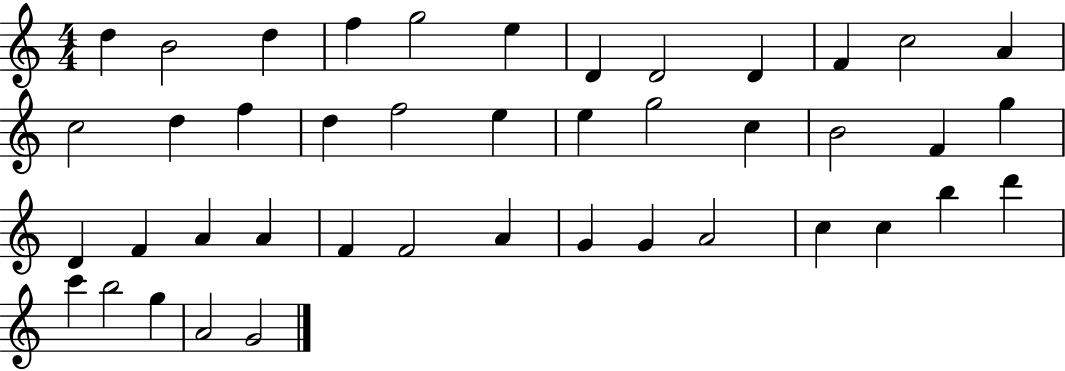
{
  \clef treble
  \numericTimeSignature
  \time 4/4
  \key c \major
  d''4 b'2 d''4 | f''4 g''2 e''4 | d'4 d'2 d'4 | f'4 c''2 a'4 | \break c''2 d''4 f''4 | d''4 f''2 e''4 | e''4 g''2 c''4 | b'2 f'4 g''4 | \break d'4 f'4 a'4 a'4 | f'4 f'2 a'4 | g'4 g'4 a'2 | c''4 c''4 b''4 d'''4 | \break c'''4 b''2 g''4 | a'2 g'2 | \bar "|."
}